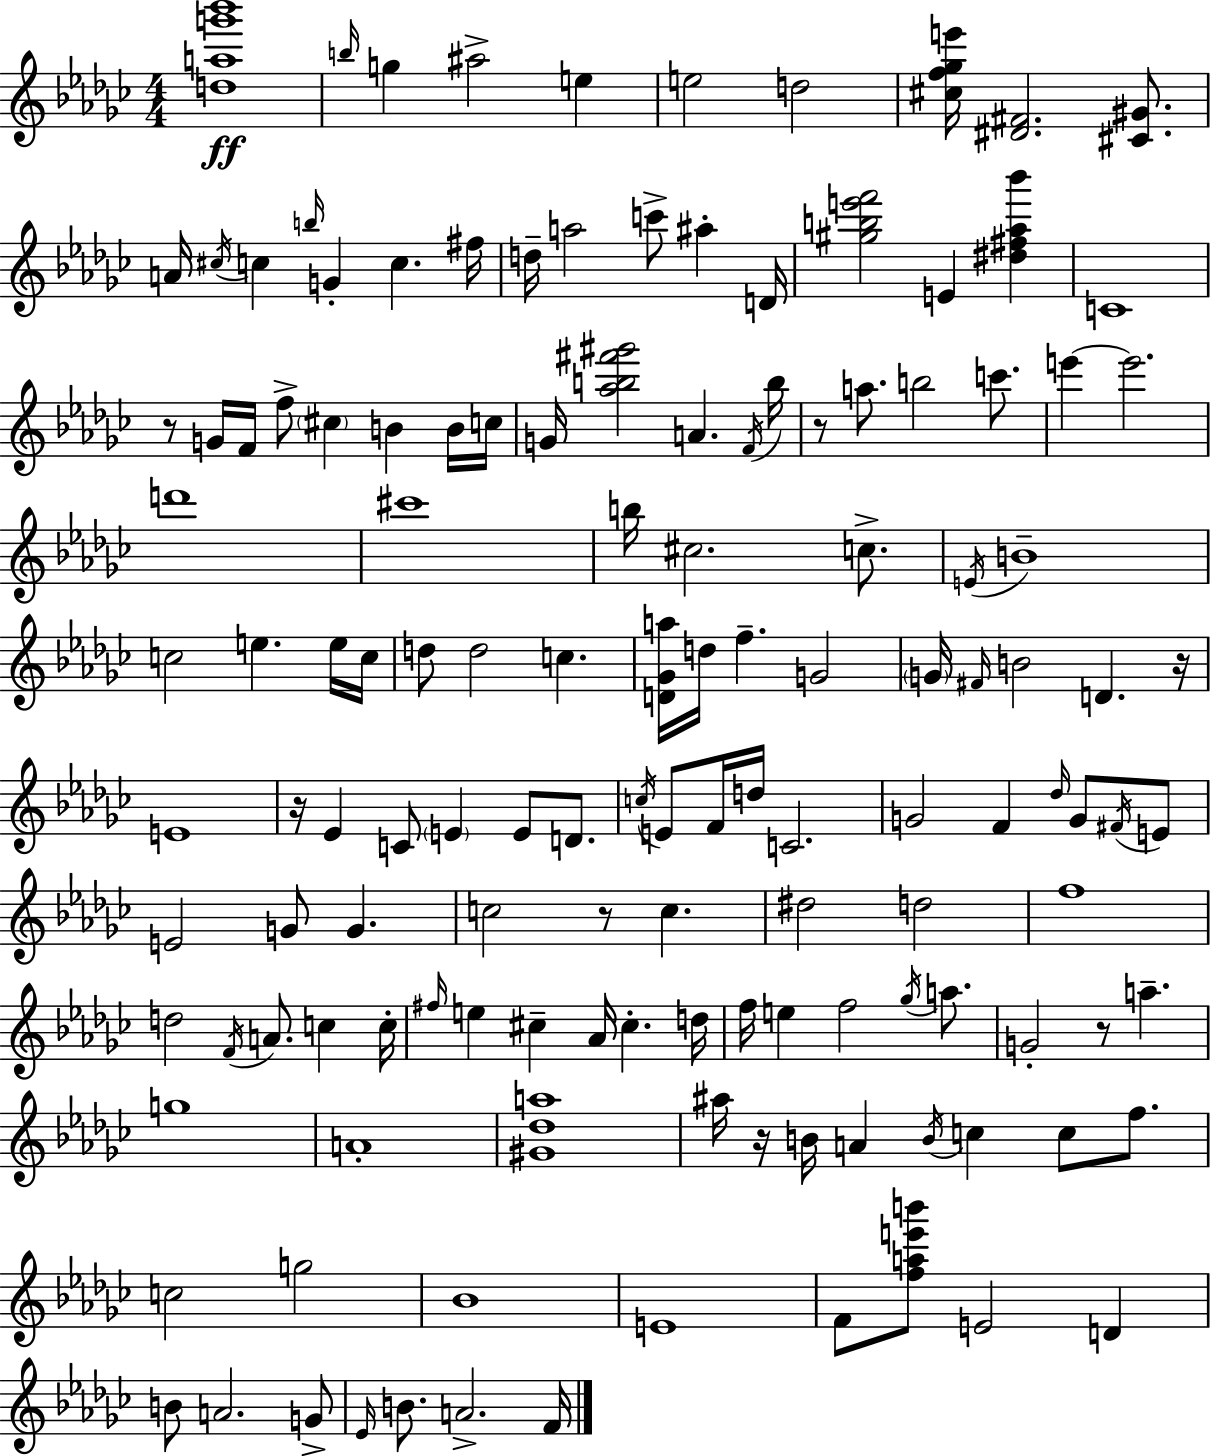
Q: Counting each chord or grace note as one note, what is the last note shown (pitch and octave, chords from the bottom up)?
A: F4